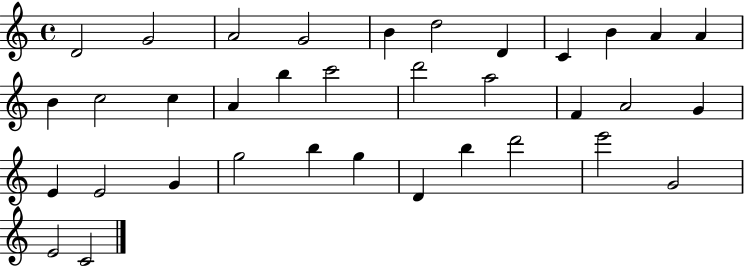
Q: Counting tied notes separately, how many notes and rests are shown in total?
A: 35